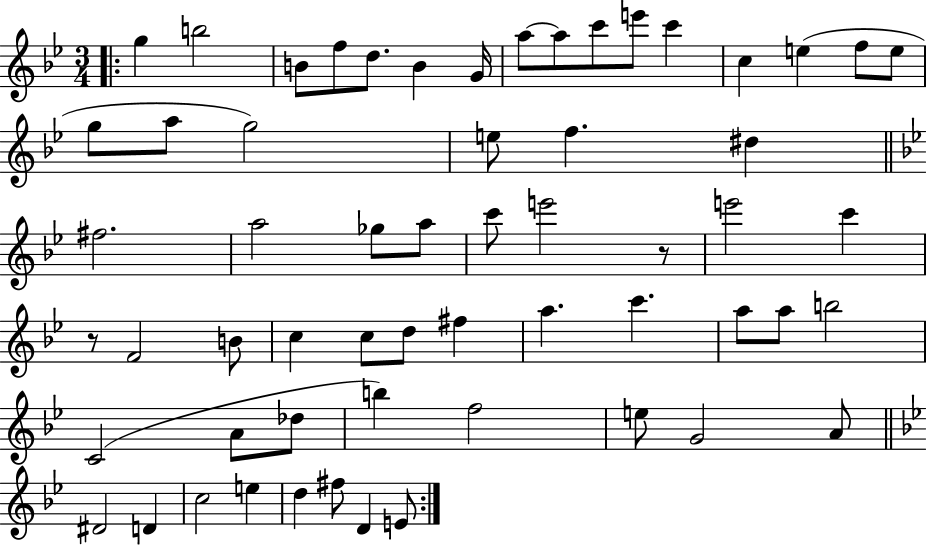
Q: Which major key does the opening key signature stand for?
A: Bb major